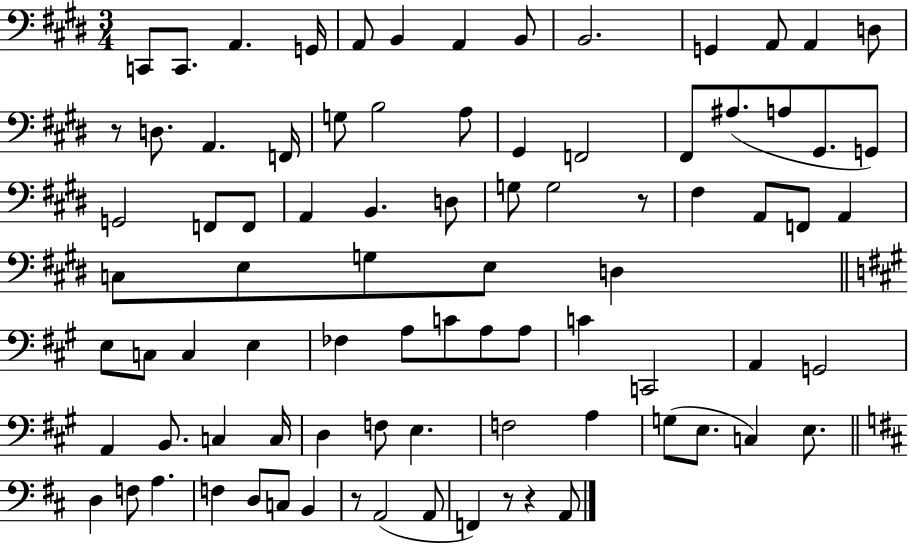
C2/e C2/e. A2/q. G2/s A2/e B2/q A2/q B2/e B2/h. G2/q A2/e A2/q D3/e R/e D3/e. A2/q. F2/s G3/e B3/h A3/e G#2/q F2/h F#2/e A#3/e. A3/e G#2/e. G2/e G2/h F2/e F2/e A2/q B2/q. D3/e G3/e G3/h R/e F#3/q A2/e F2/e A2/q C3/e E3/e G3/e E3/e D3/q E3/e C3/e C3/q E3/q Fb3/q A3/e C4/e A3/e A3/e C4/q C2/h A2/q G2/h A2/q B2/e. C3/q C3/s D3/q F3/e E3/q. F3/h A3/q G3/e E3/e. C3/q E3/e. D3/q F3/e A3/q. F3/q D3/e C3/e B2/q R/e A2/h A2/e F2/q R/e R/q A2/e